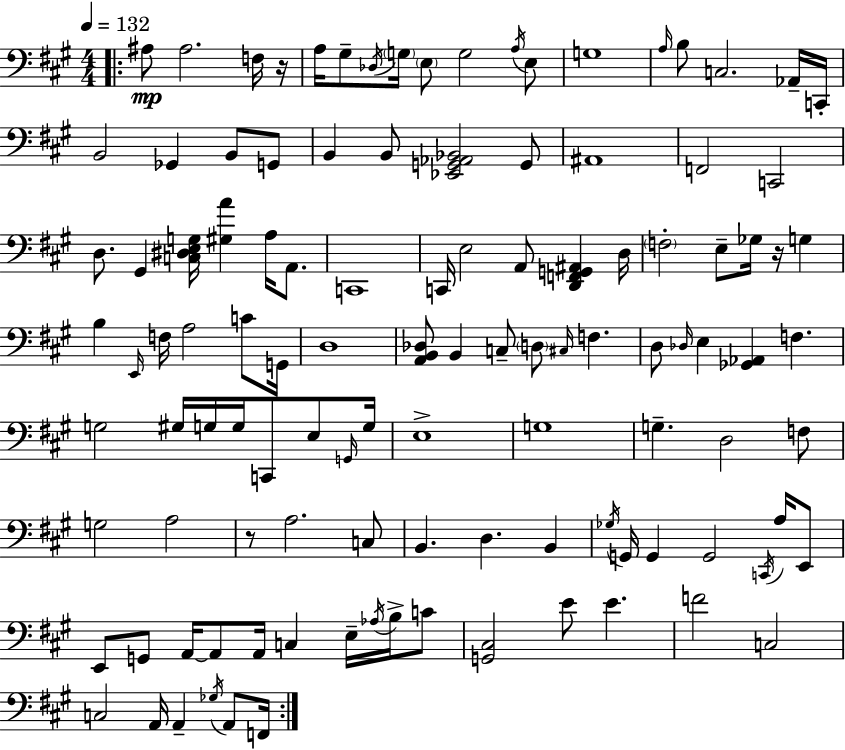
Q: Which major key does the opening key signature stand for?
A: A major